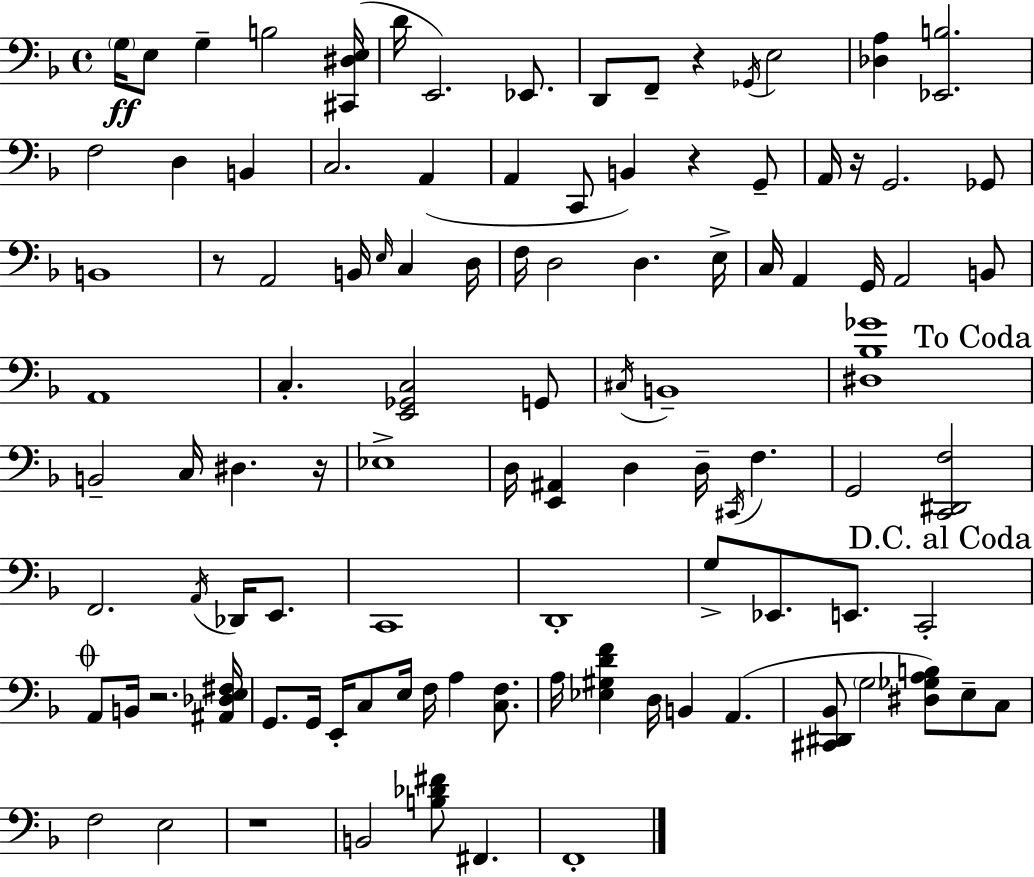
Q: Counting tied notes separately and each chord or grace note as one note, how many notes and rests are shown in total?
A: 104